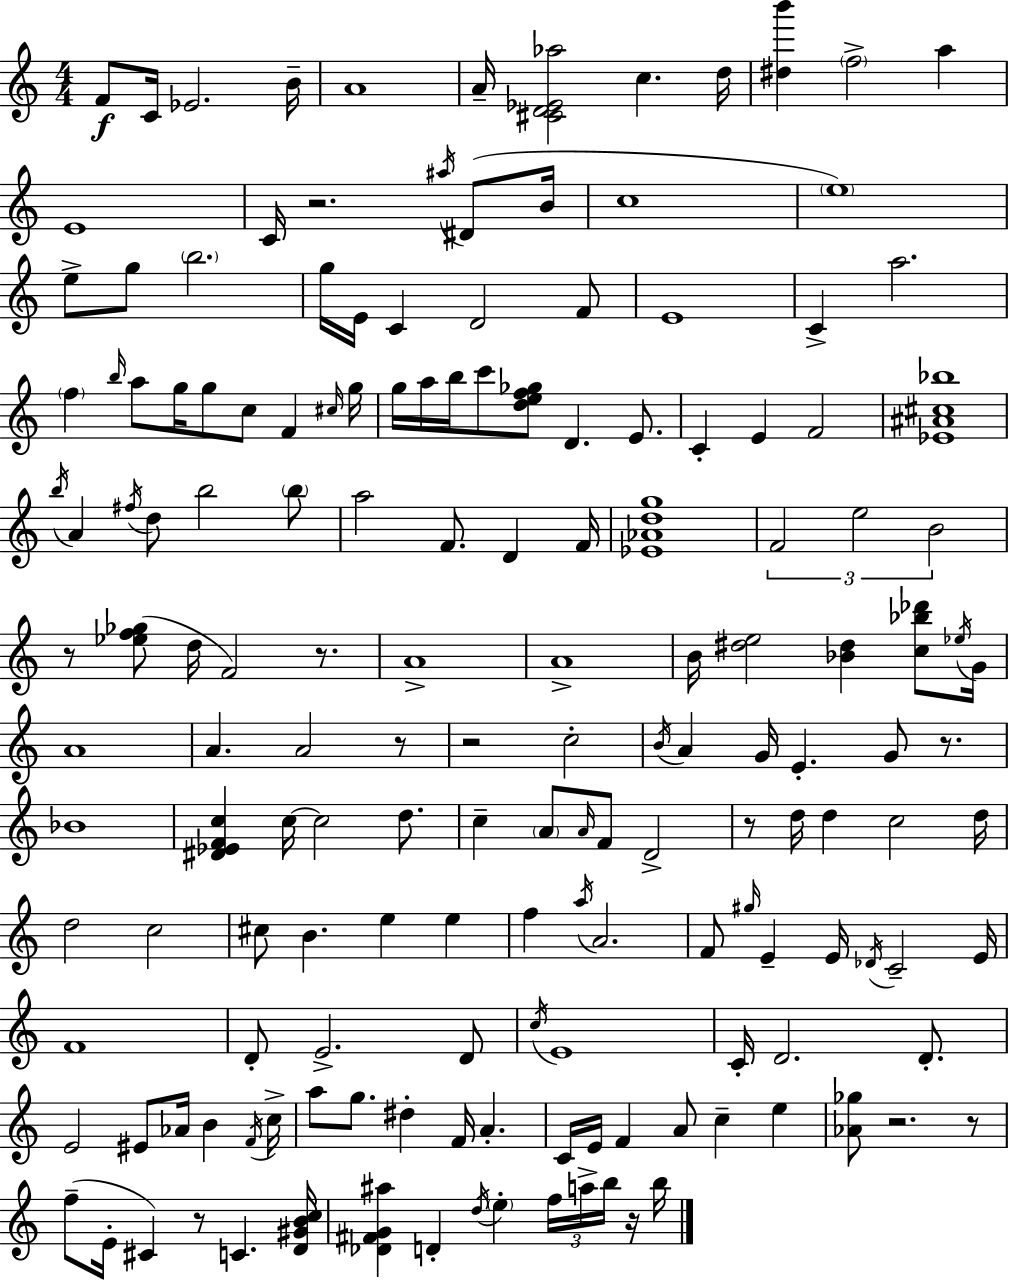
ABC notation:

X:1
T:
M:4/4
L:1/8
K:Am
!f!F C/2 _E6 !tenuto!B/2 | A8 | !tenuto!A/2 [^CD_E_a]4 =c3 d/2 | [^db']2 !accent!f4 a2 |
E8 | C/2 z6 {/^a/2} (^D B/2 | c8 | e8) |
!accent!e g b6 | g/2 E/2 C2 D4 F | E8 | !accent!C2 a6 |
f2 {b/2} a g/2 g c F2 {^c/2} g/2 | g/2 a/2 b/2 c' [def_g] D3 E3/2 | .C2 E2 F4 | [_E^A^c_b]8 |
{/b/2} A2 {/^f/2} d b4 b | a4 F3/2 D2 F/2 | [_E_Adg]8 | (3F4 e4 B4 |
z ([_ef_g] d/2 F4) z3/2 | !accent!A8 | !accent!A8 | B/2 [^de]4 [_B^d]2 [c_b_d'] {/_e/2} G/2 |
A8 | A3 A4 z | z4 .c4 | {/B/2} A2 G/2 .E3 G z3/2 |
_B8 | [^D_EFc]2 c/2- c4 =d3/2 | !tenuto!c2 A {A/2} F !accent!D4 | z d/2 d2 c4 d/2 |
d4 c4 | ^c B3 e2 e2 | f2 {/a/2} A6 | F {^g/2} !tenuto!E2 E/2 {/_D/2} !tenuto!C4 E/2 |
F8 | .D !accent!E6 D | {/c/2} E8 | .C/2 D6 .D3/2 |
E4 ^E _A/2 B2 {/F/2} !accent!c/2 | a g3/2 .^d2 F/2 .A3 | C/2 E/2 F2 A !tenuto!c2 e2 | [_A_g] z6 z |
(!tenuto!f .E/2 ^C2) z =C3 [D^GB=c]/2 | [_D^FG^a]2 .=D2 {/=d/2} .e2 (3=f/2 !accent!=a/2 b/2 z/2 b/2 |]